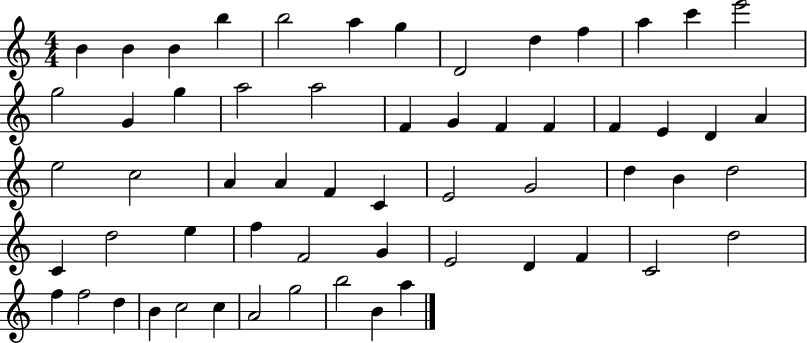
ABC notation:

X:1
T:
M:4/4
L:1/8
K:C
B2 B2 B2 b2 | b4 a2 g2 | D4 d2 f2 | a2 c'2 e'4 |
g4 G2 g2 | a4 a4 | F2 G2 F2 F2 | F2 E2 D2 A2 |
e4 c4 | A2 A2 F2 C2 | E4 G4 | d2 B2 d4 |
C2 d4 e2 | f2 F4 G2 | E4 D2 F2 | C4 d4 |
f2 f4 d2 | B2 c4 c2 | A4 g4 | b4 B2 a2 |]